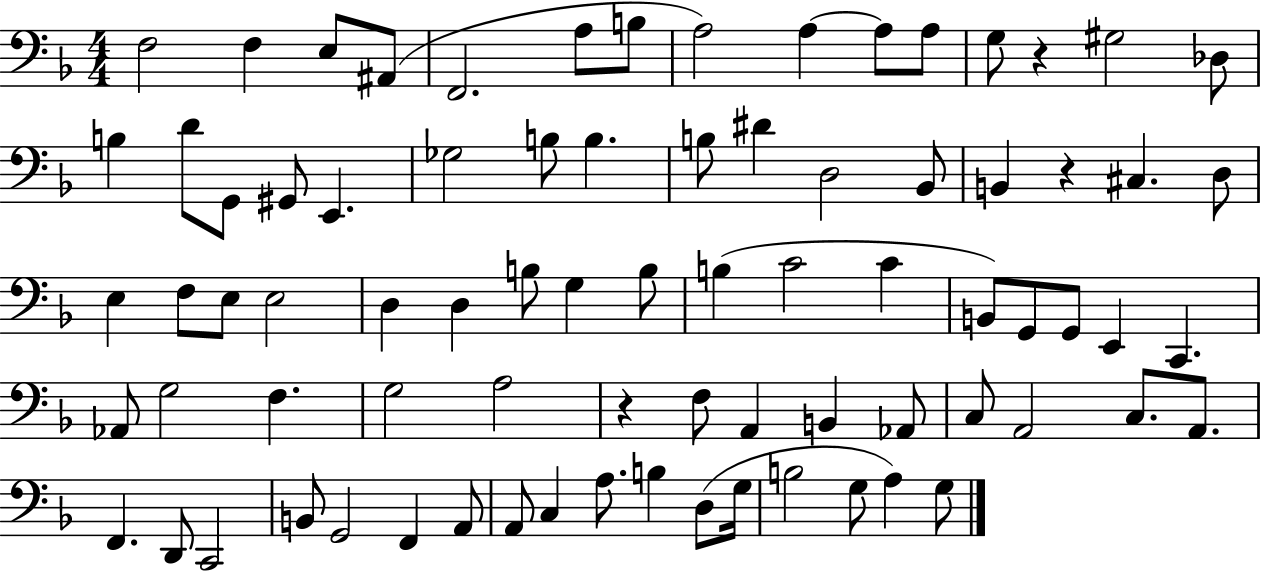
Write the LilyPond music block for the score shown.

{
  \clef bass
  \numericTimeSignature
  \time 4/4
  \key f \major
  f2 f4 e8 ais,8( | f,2. a8 b8 | a2) a4~ a8 a8 | g8 r4 gis2 des8 | \break b4 d'8 g,8 gis,8 e,4. | ges2 b8 b4. | b8 dis'4 d2 bes,8 | b,4 r4 cis4. d8 | \break e4 f8 e8 e2 | d4 d4 b8 g4 b8 | b4( c'2 c'4 | b,8) g,8 g,8 e,4 c,4. | \break aes,8 g2 f4. | g2 a2 | r4 f8 a,4 b,4 aes,8 | c8 a,2 c8. a,8. | \break f,4. d,8 c,2 | b,8 g,2 f,4 a,8 | a,8 c4 a8. b4 d8( g16 | b2 g8 a4) g8 | \break \bar "|."
}